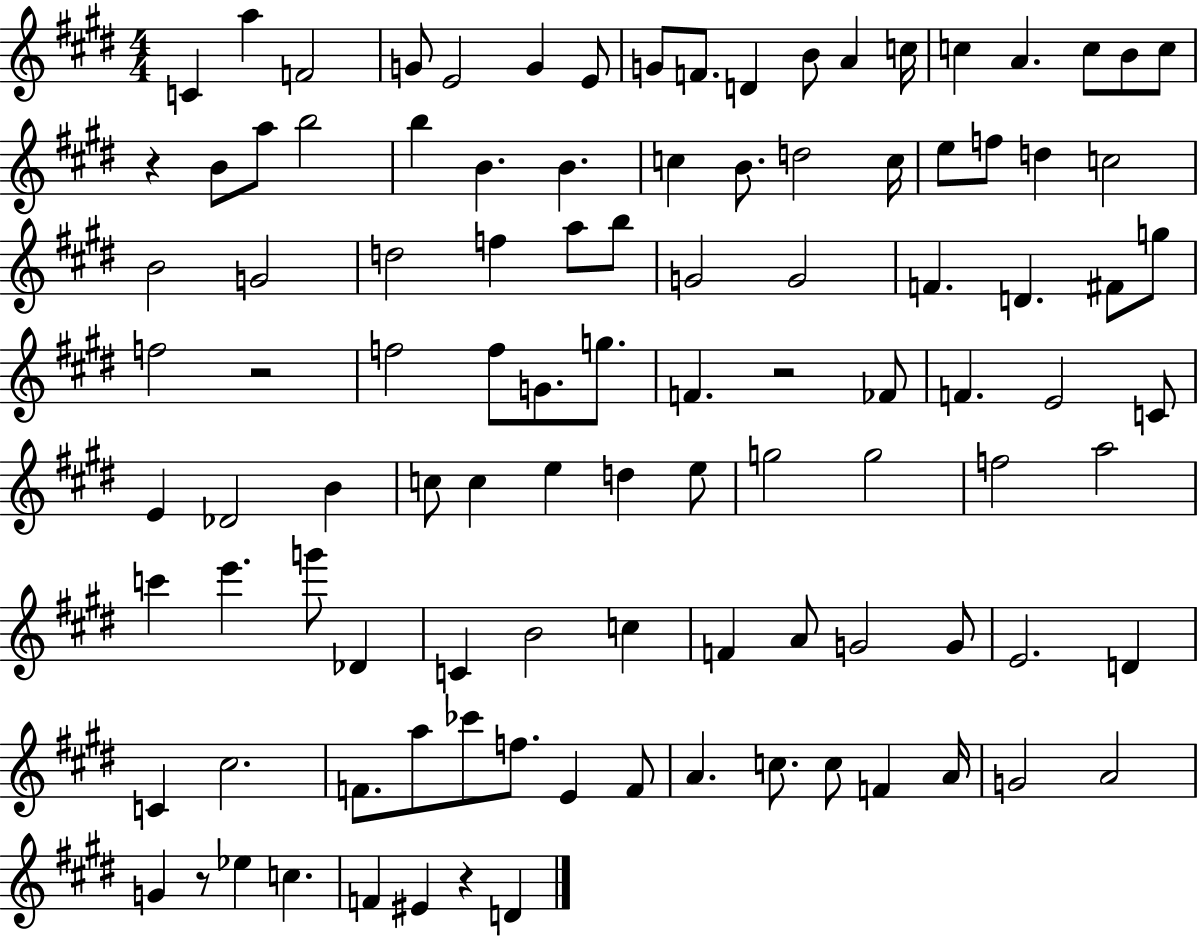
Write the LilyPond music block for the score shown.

{
  \clef treble
  \numericTimeSignature
  \time 4/4
  \key e \major
  c'4 a''4 f'2 | g'8 e'2 g'4 e'8 | g'8 f'8. d'4 b'8 a'4 c''16 | c''4 a'4. c''8 b'8 c''8 | \break r4 b'8 a''8 b''2 | b''4 b'4. b'4. | c''4 b'8. d''2 c''16 | e''8 f''8 d''4 c''2 | \break b'2 g'2 | d''2 f''4 a''8 b''8 | g'2 g'2 | f'4. d'4. fis'8 g''8 | \break f''2 r2 | f''2 f''8 g'8. g''8. | f'4. r2 fes'8 | f'4. e'2 c'8 | \break e'4 des'2 b'4 | c''8 c''4 e''4 d''4 e''8 | g''2 g''2 | f''2 a''2 | \break c'''4 e'''4. g'''8 des'4 | c'4 b'2 c''4 | f'4 a'8 g'2 g'8 | e'2. d'4 | \break c'4 cis''2. | f'8. a''8 ces'''8 f''8. e'4 f'8 | a'4. c''8. c''8 f'4 a'16 | g'2 a'2 | \break g'4 r8 ees''4 c''4. | f'4 eis'4 r4 d'4 | \bar "|."
}